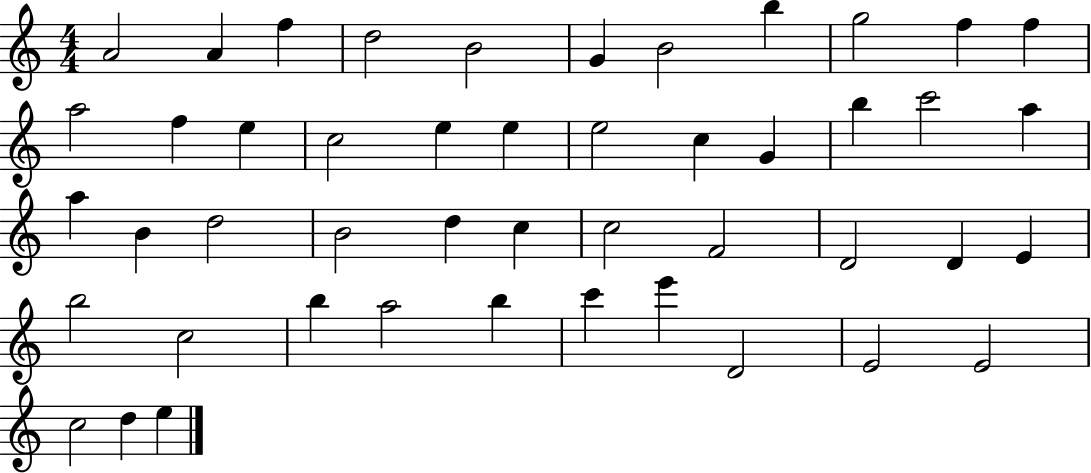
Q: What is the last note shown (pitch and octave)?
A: E5